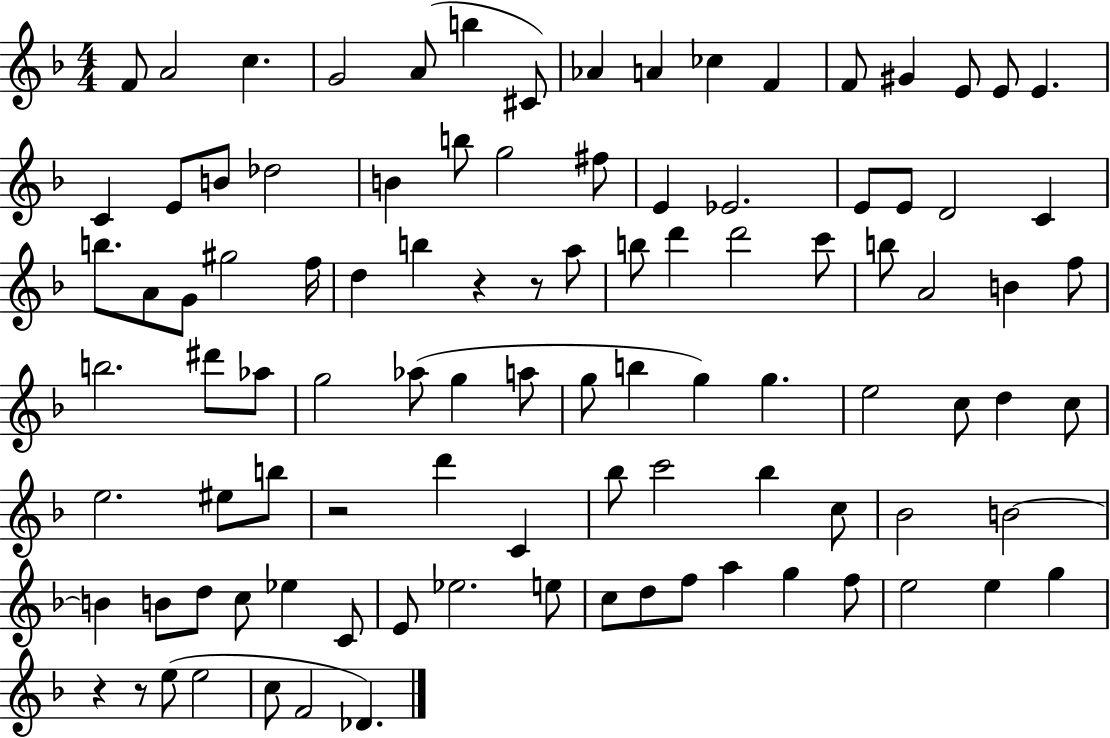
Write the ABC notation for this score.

X:1
T:
M:4/4
L:1/8
K:F
F A4 c3 | G4 (A =b2 ^C) | _A2 =A2 _c2 F2 | F ^G2 E E E3 |
C2 E =B _d4 | =B2 =b g4 ^f | E2 _E6 | E E D4 C2 |
=b3/2 A G ^g4 f/2 | d2 =b2 z2 z a | =b d'2 d'4 c' | =b A4 =B2 f |
=b6 ^d' _a | g4 (_a g2 =a | g =b2 g2) g3 | e4 c d2 c |
e6 ^e =b | z4 d'2 C2 | b c'4 b2 c | B4 =B4- |
=B2 =B d c _e2 C | E _e6 =e | c d f a2 g2 f | e4 e2 g2 |
z2 z (e e4 | c F4 _D3) |]